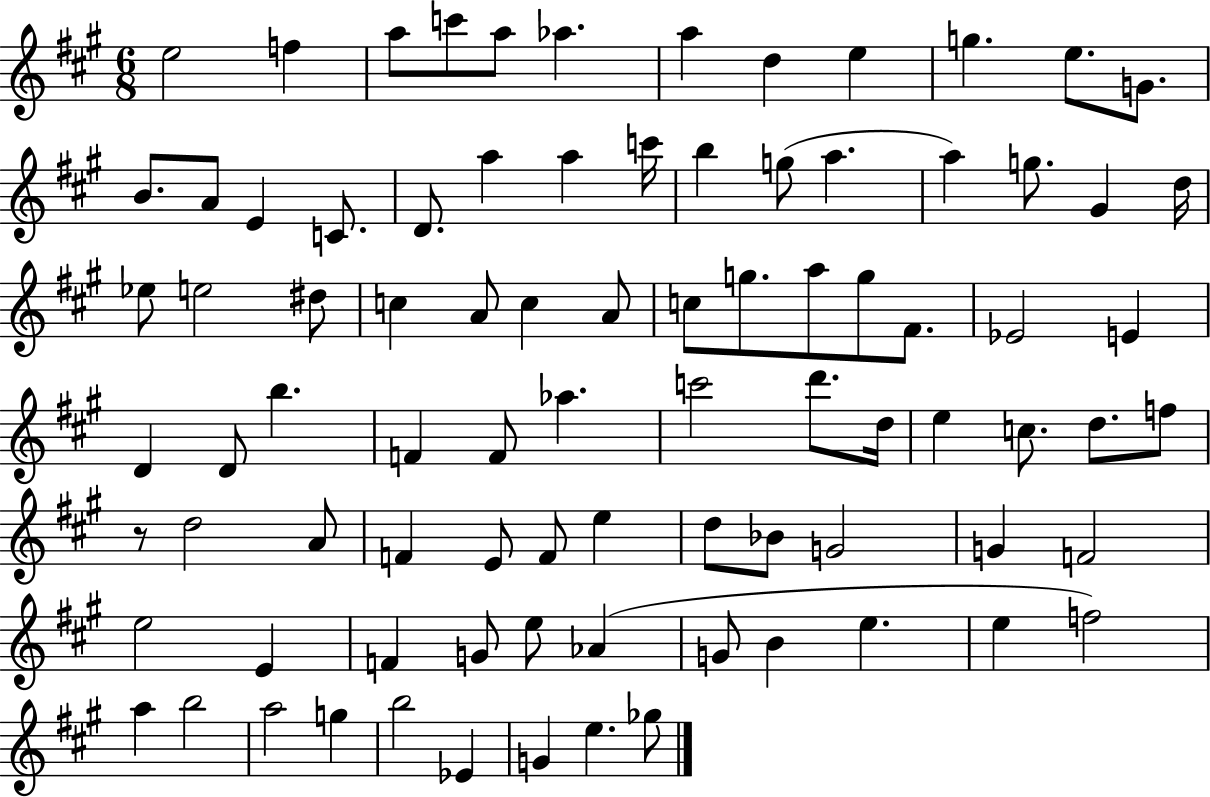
X:1
T:
M:6/8
L:1/8
K:A
e4 =f2 | a =c' a _a3 | a2 d2 e2 | =g3 e3/2 =G3/2 |
B3/2 A E2 =C3/2 | D3/2 a2 a2 =c'/2 | b2 (=g a3 | a2) =g3/2 ^G2 d/2 |
_e =e4 ^d | =c2 A =c2 A | =c =g3/2 a =g F3/2 | _E4 =E2 |
D2 D b3 | =F2 =F _a3 | =c'4 d'3/2 d/2 | e2 =c3/2 d3/2 =f |
z d4 A | =F2 E =F e2 | d _B =G4 | =G2 =F4 |
e4 E2 | =F2 =G e (_A2 | =G B2 e3 | e2 =f4) |
a2 b4 | a4 =g2 | b4 _E2 | =G2 e3 _g |]